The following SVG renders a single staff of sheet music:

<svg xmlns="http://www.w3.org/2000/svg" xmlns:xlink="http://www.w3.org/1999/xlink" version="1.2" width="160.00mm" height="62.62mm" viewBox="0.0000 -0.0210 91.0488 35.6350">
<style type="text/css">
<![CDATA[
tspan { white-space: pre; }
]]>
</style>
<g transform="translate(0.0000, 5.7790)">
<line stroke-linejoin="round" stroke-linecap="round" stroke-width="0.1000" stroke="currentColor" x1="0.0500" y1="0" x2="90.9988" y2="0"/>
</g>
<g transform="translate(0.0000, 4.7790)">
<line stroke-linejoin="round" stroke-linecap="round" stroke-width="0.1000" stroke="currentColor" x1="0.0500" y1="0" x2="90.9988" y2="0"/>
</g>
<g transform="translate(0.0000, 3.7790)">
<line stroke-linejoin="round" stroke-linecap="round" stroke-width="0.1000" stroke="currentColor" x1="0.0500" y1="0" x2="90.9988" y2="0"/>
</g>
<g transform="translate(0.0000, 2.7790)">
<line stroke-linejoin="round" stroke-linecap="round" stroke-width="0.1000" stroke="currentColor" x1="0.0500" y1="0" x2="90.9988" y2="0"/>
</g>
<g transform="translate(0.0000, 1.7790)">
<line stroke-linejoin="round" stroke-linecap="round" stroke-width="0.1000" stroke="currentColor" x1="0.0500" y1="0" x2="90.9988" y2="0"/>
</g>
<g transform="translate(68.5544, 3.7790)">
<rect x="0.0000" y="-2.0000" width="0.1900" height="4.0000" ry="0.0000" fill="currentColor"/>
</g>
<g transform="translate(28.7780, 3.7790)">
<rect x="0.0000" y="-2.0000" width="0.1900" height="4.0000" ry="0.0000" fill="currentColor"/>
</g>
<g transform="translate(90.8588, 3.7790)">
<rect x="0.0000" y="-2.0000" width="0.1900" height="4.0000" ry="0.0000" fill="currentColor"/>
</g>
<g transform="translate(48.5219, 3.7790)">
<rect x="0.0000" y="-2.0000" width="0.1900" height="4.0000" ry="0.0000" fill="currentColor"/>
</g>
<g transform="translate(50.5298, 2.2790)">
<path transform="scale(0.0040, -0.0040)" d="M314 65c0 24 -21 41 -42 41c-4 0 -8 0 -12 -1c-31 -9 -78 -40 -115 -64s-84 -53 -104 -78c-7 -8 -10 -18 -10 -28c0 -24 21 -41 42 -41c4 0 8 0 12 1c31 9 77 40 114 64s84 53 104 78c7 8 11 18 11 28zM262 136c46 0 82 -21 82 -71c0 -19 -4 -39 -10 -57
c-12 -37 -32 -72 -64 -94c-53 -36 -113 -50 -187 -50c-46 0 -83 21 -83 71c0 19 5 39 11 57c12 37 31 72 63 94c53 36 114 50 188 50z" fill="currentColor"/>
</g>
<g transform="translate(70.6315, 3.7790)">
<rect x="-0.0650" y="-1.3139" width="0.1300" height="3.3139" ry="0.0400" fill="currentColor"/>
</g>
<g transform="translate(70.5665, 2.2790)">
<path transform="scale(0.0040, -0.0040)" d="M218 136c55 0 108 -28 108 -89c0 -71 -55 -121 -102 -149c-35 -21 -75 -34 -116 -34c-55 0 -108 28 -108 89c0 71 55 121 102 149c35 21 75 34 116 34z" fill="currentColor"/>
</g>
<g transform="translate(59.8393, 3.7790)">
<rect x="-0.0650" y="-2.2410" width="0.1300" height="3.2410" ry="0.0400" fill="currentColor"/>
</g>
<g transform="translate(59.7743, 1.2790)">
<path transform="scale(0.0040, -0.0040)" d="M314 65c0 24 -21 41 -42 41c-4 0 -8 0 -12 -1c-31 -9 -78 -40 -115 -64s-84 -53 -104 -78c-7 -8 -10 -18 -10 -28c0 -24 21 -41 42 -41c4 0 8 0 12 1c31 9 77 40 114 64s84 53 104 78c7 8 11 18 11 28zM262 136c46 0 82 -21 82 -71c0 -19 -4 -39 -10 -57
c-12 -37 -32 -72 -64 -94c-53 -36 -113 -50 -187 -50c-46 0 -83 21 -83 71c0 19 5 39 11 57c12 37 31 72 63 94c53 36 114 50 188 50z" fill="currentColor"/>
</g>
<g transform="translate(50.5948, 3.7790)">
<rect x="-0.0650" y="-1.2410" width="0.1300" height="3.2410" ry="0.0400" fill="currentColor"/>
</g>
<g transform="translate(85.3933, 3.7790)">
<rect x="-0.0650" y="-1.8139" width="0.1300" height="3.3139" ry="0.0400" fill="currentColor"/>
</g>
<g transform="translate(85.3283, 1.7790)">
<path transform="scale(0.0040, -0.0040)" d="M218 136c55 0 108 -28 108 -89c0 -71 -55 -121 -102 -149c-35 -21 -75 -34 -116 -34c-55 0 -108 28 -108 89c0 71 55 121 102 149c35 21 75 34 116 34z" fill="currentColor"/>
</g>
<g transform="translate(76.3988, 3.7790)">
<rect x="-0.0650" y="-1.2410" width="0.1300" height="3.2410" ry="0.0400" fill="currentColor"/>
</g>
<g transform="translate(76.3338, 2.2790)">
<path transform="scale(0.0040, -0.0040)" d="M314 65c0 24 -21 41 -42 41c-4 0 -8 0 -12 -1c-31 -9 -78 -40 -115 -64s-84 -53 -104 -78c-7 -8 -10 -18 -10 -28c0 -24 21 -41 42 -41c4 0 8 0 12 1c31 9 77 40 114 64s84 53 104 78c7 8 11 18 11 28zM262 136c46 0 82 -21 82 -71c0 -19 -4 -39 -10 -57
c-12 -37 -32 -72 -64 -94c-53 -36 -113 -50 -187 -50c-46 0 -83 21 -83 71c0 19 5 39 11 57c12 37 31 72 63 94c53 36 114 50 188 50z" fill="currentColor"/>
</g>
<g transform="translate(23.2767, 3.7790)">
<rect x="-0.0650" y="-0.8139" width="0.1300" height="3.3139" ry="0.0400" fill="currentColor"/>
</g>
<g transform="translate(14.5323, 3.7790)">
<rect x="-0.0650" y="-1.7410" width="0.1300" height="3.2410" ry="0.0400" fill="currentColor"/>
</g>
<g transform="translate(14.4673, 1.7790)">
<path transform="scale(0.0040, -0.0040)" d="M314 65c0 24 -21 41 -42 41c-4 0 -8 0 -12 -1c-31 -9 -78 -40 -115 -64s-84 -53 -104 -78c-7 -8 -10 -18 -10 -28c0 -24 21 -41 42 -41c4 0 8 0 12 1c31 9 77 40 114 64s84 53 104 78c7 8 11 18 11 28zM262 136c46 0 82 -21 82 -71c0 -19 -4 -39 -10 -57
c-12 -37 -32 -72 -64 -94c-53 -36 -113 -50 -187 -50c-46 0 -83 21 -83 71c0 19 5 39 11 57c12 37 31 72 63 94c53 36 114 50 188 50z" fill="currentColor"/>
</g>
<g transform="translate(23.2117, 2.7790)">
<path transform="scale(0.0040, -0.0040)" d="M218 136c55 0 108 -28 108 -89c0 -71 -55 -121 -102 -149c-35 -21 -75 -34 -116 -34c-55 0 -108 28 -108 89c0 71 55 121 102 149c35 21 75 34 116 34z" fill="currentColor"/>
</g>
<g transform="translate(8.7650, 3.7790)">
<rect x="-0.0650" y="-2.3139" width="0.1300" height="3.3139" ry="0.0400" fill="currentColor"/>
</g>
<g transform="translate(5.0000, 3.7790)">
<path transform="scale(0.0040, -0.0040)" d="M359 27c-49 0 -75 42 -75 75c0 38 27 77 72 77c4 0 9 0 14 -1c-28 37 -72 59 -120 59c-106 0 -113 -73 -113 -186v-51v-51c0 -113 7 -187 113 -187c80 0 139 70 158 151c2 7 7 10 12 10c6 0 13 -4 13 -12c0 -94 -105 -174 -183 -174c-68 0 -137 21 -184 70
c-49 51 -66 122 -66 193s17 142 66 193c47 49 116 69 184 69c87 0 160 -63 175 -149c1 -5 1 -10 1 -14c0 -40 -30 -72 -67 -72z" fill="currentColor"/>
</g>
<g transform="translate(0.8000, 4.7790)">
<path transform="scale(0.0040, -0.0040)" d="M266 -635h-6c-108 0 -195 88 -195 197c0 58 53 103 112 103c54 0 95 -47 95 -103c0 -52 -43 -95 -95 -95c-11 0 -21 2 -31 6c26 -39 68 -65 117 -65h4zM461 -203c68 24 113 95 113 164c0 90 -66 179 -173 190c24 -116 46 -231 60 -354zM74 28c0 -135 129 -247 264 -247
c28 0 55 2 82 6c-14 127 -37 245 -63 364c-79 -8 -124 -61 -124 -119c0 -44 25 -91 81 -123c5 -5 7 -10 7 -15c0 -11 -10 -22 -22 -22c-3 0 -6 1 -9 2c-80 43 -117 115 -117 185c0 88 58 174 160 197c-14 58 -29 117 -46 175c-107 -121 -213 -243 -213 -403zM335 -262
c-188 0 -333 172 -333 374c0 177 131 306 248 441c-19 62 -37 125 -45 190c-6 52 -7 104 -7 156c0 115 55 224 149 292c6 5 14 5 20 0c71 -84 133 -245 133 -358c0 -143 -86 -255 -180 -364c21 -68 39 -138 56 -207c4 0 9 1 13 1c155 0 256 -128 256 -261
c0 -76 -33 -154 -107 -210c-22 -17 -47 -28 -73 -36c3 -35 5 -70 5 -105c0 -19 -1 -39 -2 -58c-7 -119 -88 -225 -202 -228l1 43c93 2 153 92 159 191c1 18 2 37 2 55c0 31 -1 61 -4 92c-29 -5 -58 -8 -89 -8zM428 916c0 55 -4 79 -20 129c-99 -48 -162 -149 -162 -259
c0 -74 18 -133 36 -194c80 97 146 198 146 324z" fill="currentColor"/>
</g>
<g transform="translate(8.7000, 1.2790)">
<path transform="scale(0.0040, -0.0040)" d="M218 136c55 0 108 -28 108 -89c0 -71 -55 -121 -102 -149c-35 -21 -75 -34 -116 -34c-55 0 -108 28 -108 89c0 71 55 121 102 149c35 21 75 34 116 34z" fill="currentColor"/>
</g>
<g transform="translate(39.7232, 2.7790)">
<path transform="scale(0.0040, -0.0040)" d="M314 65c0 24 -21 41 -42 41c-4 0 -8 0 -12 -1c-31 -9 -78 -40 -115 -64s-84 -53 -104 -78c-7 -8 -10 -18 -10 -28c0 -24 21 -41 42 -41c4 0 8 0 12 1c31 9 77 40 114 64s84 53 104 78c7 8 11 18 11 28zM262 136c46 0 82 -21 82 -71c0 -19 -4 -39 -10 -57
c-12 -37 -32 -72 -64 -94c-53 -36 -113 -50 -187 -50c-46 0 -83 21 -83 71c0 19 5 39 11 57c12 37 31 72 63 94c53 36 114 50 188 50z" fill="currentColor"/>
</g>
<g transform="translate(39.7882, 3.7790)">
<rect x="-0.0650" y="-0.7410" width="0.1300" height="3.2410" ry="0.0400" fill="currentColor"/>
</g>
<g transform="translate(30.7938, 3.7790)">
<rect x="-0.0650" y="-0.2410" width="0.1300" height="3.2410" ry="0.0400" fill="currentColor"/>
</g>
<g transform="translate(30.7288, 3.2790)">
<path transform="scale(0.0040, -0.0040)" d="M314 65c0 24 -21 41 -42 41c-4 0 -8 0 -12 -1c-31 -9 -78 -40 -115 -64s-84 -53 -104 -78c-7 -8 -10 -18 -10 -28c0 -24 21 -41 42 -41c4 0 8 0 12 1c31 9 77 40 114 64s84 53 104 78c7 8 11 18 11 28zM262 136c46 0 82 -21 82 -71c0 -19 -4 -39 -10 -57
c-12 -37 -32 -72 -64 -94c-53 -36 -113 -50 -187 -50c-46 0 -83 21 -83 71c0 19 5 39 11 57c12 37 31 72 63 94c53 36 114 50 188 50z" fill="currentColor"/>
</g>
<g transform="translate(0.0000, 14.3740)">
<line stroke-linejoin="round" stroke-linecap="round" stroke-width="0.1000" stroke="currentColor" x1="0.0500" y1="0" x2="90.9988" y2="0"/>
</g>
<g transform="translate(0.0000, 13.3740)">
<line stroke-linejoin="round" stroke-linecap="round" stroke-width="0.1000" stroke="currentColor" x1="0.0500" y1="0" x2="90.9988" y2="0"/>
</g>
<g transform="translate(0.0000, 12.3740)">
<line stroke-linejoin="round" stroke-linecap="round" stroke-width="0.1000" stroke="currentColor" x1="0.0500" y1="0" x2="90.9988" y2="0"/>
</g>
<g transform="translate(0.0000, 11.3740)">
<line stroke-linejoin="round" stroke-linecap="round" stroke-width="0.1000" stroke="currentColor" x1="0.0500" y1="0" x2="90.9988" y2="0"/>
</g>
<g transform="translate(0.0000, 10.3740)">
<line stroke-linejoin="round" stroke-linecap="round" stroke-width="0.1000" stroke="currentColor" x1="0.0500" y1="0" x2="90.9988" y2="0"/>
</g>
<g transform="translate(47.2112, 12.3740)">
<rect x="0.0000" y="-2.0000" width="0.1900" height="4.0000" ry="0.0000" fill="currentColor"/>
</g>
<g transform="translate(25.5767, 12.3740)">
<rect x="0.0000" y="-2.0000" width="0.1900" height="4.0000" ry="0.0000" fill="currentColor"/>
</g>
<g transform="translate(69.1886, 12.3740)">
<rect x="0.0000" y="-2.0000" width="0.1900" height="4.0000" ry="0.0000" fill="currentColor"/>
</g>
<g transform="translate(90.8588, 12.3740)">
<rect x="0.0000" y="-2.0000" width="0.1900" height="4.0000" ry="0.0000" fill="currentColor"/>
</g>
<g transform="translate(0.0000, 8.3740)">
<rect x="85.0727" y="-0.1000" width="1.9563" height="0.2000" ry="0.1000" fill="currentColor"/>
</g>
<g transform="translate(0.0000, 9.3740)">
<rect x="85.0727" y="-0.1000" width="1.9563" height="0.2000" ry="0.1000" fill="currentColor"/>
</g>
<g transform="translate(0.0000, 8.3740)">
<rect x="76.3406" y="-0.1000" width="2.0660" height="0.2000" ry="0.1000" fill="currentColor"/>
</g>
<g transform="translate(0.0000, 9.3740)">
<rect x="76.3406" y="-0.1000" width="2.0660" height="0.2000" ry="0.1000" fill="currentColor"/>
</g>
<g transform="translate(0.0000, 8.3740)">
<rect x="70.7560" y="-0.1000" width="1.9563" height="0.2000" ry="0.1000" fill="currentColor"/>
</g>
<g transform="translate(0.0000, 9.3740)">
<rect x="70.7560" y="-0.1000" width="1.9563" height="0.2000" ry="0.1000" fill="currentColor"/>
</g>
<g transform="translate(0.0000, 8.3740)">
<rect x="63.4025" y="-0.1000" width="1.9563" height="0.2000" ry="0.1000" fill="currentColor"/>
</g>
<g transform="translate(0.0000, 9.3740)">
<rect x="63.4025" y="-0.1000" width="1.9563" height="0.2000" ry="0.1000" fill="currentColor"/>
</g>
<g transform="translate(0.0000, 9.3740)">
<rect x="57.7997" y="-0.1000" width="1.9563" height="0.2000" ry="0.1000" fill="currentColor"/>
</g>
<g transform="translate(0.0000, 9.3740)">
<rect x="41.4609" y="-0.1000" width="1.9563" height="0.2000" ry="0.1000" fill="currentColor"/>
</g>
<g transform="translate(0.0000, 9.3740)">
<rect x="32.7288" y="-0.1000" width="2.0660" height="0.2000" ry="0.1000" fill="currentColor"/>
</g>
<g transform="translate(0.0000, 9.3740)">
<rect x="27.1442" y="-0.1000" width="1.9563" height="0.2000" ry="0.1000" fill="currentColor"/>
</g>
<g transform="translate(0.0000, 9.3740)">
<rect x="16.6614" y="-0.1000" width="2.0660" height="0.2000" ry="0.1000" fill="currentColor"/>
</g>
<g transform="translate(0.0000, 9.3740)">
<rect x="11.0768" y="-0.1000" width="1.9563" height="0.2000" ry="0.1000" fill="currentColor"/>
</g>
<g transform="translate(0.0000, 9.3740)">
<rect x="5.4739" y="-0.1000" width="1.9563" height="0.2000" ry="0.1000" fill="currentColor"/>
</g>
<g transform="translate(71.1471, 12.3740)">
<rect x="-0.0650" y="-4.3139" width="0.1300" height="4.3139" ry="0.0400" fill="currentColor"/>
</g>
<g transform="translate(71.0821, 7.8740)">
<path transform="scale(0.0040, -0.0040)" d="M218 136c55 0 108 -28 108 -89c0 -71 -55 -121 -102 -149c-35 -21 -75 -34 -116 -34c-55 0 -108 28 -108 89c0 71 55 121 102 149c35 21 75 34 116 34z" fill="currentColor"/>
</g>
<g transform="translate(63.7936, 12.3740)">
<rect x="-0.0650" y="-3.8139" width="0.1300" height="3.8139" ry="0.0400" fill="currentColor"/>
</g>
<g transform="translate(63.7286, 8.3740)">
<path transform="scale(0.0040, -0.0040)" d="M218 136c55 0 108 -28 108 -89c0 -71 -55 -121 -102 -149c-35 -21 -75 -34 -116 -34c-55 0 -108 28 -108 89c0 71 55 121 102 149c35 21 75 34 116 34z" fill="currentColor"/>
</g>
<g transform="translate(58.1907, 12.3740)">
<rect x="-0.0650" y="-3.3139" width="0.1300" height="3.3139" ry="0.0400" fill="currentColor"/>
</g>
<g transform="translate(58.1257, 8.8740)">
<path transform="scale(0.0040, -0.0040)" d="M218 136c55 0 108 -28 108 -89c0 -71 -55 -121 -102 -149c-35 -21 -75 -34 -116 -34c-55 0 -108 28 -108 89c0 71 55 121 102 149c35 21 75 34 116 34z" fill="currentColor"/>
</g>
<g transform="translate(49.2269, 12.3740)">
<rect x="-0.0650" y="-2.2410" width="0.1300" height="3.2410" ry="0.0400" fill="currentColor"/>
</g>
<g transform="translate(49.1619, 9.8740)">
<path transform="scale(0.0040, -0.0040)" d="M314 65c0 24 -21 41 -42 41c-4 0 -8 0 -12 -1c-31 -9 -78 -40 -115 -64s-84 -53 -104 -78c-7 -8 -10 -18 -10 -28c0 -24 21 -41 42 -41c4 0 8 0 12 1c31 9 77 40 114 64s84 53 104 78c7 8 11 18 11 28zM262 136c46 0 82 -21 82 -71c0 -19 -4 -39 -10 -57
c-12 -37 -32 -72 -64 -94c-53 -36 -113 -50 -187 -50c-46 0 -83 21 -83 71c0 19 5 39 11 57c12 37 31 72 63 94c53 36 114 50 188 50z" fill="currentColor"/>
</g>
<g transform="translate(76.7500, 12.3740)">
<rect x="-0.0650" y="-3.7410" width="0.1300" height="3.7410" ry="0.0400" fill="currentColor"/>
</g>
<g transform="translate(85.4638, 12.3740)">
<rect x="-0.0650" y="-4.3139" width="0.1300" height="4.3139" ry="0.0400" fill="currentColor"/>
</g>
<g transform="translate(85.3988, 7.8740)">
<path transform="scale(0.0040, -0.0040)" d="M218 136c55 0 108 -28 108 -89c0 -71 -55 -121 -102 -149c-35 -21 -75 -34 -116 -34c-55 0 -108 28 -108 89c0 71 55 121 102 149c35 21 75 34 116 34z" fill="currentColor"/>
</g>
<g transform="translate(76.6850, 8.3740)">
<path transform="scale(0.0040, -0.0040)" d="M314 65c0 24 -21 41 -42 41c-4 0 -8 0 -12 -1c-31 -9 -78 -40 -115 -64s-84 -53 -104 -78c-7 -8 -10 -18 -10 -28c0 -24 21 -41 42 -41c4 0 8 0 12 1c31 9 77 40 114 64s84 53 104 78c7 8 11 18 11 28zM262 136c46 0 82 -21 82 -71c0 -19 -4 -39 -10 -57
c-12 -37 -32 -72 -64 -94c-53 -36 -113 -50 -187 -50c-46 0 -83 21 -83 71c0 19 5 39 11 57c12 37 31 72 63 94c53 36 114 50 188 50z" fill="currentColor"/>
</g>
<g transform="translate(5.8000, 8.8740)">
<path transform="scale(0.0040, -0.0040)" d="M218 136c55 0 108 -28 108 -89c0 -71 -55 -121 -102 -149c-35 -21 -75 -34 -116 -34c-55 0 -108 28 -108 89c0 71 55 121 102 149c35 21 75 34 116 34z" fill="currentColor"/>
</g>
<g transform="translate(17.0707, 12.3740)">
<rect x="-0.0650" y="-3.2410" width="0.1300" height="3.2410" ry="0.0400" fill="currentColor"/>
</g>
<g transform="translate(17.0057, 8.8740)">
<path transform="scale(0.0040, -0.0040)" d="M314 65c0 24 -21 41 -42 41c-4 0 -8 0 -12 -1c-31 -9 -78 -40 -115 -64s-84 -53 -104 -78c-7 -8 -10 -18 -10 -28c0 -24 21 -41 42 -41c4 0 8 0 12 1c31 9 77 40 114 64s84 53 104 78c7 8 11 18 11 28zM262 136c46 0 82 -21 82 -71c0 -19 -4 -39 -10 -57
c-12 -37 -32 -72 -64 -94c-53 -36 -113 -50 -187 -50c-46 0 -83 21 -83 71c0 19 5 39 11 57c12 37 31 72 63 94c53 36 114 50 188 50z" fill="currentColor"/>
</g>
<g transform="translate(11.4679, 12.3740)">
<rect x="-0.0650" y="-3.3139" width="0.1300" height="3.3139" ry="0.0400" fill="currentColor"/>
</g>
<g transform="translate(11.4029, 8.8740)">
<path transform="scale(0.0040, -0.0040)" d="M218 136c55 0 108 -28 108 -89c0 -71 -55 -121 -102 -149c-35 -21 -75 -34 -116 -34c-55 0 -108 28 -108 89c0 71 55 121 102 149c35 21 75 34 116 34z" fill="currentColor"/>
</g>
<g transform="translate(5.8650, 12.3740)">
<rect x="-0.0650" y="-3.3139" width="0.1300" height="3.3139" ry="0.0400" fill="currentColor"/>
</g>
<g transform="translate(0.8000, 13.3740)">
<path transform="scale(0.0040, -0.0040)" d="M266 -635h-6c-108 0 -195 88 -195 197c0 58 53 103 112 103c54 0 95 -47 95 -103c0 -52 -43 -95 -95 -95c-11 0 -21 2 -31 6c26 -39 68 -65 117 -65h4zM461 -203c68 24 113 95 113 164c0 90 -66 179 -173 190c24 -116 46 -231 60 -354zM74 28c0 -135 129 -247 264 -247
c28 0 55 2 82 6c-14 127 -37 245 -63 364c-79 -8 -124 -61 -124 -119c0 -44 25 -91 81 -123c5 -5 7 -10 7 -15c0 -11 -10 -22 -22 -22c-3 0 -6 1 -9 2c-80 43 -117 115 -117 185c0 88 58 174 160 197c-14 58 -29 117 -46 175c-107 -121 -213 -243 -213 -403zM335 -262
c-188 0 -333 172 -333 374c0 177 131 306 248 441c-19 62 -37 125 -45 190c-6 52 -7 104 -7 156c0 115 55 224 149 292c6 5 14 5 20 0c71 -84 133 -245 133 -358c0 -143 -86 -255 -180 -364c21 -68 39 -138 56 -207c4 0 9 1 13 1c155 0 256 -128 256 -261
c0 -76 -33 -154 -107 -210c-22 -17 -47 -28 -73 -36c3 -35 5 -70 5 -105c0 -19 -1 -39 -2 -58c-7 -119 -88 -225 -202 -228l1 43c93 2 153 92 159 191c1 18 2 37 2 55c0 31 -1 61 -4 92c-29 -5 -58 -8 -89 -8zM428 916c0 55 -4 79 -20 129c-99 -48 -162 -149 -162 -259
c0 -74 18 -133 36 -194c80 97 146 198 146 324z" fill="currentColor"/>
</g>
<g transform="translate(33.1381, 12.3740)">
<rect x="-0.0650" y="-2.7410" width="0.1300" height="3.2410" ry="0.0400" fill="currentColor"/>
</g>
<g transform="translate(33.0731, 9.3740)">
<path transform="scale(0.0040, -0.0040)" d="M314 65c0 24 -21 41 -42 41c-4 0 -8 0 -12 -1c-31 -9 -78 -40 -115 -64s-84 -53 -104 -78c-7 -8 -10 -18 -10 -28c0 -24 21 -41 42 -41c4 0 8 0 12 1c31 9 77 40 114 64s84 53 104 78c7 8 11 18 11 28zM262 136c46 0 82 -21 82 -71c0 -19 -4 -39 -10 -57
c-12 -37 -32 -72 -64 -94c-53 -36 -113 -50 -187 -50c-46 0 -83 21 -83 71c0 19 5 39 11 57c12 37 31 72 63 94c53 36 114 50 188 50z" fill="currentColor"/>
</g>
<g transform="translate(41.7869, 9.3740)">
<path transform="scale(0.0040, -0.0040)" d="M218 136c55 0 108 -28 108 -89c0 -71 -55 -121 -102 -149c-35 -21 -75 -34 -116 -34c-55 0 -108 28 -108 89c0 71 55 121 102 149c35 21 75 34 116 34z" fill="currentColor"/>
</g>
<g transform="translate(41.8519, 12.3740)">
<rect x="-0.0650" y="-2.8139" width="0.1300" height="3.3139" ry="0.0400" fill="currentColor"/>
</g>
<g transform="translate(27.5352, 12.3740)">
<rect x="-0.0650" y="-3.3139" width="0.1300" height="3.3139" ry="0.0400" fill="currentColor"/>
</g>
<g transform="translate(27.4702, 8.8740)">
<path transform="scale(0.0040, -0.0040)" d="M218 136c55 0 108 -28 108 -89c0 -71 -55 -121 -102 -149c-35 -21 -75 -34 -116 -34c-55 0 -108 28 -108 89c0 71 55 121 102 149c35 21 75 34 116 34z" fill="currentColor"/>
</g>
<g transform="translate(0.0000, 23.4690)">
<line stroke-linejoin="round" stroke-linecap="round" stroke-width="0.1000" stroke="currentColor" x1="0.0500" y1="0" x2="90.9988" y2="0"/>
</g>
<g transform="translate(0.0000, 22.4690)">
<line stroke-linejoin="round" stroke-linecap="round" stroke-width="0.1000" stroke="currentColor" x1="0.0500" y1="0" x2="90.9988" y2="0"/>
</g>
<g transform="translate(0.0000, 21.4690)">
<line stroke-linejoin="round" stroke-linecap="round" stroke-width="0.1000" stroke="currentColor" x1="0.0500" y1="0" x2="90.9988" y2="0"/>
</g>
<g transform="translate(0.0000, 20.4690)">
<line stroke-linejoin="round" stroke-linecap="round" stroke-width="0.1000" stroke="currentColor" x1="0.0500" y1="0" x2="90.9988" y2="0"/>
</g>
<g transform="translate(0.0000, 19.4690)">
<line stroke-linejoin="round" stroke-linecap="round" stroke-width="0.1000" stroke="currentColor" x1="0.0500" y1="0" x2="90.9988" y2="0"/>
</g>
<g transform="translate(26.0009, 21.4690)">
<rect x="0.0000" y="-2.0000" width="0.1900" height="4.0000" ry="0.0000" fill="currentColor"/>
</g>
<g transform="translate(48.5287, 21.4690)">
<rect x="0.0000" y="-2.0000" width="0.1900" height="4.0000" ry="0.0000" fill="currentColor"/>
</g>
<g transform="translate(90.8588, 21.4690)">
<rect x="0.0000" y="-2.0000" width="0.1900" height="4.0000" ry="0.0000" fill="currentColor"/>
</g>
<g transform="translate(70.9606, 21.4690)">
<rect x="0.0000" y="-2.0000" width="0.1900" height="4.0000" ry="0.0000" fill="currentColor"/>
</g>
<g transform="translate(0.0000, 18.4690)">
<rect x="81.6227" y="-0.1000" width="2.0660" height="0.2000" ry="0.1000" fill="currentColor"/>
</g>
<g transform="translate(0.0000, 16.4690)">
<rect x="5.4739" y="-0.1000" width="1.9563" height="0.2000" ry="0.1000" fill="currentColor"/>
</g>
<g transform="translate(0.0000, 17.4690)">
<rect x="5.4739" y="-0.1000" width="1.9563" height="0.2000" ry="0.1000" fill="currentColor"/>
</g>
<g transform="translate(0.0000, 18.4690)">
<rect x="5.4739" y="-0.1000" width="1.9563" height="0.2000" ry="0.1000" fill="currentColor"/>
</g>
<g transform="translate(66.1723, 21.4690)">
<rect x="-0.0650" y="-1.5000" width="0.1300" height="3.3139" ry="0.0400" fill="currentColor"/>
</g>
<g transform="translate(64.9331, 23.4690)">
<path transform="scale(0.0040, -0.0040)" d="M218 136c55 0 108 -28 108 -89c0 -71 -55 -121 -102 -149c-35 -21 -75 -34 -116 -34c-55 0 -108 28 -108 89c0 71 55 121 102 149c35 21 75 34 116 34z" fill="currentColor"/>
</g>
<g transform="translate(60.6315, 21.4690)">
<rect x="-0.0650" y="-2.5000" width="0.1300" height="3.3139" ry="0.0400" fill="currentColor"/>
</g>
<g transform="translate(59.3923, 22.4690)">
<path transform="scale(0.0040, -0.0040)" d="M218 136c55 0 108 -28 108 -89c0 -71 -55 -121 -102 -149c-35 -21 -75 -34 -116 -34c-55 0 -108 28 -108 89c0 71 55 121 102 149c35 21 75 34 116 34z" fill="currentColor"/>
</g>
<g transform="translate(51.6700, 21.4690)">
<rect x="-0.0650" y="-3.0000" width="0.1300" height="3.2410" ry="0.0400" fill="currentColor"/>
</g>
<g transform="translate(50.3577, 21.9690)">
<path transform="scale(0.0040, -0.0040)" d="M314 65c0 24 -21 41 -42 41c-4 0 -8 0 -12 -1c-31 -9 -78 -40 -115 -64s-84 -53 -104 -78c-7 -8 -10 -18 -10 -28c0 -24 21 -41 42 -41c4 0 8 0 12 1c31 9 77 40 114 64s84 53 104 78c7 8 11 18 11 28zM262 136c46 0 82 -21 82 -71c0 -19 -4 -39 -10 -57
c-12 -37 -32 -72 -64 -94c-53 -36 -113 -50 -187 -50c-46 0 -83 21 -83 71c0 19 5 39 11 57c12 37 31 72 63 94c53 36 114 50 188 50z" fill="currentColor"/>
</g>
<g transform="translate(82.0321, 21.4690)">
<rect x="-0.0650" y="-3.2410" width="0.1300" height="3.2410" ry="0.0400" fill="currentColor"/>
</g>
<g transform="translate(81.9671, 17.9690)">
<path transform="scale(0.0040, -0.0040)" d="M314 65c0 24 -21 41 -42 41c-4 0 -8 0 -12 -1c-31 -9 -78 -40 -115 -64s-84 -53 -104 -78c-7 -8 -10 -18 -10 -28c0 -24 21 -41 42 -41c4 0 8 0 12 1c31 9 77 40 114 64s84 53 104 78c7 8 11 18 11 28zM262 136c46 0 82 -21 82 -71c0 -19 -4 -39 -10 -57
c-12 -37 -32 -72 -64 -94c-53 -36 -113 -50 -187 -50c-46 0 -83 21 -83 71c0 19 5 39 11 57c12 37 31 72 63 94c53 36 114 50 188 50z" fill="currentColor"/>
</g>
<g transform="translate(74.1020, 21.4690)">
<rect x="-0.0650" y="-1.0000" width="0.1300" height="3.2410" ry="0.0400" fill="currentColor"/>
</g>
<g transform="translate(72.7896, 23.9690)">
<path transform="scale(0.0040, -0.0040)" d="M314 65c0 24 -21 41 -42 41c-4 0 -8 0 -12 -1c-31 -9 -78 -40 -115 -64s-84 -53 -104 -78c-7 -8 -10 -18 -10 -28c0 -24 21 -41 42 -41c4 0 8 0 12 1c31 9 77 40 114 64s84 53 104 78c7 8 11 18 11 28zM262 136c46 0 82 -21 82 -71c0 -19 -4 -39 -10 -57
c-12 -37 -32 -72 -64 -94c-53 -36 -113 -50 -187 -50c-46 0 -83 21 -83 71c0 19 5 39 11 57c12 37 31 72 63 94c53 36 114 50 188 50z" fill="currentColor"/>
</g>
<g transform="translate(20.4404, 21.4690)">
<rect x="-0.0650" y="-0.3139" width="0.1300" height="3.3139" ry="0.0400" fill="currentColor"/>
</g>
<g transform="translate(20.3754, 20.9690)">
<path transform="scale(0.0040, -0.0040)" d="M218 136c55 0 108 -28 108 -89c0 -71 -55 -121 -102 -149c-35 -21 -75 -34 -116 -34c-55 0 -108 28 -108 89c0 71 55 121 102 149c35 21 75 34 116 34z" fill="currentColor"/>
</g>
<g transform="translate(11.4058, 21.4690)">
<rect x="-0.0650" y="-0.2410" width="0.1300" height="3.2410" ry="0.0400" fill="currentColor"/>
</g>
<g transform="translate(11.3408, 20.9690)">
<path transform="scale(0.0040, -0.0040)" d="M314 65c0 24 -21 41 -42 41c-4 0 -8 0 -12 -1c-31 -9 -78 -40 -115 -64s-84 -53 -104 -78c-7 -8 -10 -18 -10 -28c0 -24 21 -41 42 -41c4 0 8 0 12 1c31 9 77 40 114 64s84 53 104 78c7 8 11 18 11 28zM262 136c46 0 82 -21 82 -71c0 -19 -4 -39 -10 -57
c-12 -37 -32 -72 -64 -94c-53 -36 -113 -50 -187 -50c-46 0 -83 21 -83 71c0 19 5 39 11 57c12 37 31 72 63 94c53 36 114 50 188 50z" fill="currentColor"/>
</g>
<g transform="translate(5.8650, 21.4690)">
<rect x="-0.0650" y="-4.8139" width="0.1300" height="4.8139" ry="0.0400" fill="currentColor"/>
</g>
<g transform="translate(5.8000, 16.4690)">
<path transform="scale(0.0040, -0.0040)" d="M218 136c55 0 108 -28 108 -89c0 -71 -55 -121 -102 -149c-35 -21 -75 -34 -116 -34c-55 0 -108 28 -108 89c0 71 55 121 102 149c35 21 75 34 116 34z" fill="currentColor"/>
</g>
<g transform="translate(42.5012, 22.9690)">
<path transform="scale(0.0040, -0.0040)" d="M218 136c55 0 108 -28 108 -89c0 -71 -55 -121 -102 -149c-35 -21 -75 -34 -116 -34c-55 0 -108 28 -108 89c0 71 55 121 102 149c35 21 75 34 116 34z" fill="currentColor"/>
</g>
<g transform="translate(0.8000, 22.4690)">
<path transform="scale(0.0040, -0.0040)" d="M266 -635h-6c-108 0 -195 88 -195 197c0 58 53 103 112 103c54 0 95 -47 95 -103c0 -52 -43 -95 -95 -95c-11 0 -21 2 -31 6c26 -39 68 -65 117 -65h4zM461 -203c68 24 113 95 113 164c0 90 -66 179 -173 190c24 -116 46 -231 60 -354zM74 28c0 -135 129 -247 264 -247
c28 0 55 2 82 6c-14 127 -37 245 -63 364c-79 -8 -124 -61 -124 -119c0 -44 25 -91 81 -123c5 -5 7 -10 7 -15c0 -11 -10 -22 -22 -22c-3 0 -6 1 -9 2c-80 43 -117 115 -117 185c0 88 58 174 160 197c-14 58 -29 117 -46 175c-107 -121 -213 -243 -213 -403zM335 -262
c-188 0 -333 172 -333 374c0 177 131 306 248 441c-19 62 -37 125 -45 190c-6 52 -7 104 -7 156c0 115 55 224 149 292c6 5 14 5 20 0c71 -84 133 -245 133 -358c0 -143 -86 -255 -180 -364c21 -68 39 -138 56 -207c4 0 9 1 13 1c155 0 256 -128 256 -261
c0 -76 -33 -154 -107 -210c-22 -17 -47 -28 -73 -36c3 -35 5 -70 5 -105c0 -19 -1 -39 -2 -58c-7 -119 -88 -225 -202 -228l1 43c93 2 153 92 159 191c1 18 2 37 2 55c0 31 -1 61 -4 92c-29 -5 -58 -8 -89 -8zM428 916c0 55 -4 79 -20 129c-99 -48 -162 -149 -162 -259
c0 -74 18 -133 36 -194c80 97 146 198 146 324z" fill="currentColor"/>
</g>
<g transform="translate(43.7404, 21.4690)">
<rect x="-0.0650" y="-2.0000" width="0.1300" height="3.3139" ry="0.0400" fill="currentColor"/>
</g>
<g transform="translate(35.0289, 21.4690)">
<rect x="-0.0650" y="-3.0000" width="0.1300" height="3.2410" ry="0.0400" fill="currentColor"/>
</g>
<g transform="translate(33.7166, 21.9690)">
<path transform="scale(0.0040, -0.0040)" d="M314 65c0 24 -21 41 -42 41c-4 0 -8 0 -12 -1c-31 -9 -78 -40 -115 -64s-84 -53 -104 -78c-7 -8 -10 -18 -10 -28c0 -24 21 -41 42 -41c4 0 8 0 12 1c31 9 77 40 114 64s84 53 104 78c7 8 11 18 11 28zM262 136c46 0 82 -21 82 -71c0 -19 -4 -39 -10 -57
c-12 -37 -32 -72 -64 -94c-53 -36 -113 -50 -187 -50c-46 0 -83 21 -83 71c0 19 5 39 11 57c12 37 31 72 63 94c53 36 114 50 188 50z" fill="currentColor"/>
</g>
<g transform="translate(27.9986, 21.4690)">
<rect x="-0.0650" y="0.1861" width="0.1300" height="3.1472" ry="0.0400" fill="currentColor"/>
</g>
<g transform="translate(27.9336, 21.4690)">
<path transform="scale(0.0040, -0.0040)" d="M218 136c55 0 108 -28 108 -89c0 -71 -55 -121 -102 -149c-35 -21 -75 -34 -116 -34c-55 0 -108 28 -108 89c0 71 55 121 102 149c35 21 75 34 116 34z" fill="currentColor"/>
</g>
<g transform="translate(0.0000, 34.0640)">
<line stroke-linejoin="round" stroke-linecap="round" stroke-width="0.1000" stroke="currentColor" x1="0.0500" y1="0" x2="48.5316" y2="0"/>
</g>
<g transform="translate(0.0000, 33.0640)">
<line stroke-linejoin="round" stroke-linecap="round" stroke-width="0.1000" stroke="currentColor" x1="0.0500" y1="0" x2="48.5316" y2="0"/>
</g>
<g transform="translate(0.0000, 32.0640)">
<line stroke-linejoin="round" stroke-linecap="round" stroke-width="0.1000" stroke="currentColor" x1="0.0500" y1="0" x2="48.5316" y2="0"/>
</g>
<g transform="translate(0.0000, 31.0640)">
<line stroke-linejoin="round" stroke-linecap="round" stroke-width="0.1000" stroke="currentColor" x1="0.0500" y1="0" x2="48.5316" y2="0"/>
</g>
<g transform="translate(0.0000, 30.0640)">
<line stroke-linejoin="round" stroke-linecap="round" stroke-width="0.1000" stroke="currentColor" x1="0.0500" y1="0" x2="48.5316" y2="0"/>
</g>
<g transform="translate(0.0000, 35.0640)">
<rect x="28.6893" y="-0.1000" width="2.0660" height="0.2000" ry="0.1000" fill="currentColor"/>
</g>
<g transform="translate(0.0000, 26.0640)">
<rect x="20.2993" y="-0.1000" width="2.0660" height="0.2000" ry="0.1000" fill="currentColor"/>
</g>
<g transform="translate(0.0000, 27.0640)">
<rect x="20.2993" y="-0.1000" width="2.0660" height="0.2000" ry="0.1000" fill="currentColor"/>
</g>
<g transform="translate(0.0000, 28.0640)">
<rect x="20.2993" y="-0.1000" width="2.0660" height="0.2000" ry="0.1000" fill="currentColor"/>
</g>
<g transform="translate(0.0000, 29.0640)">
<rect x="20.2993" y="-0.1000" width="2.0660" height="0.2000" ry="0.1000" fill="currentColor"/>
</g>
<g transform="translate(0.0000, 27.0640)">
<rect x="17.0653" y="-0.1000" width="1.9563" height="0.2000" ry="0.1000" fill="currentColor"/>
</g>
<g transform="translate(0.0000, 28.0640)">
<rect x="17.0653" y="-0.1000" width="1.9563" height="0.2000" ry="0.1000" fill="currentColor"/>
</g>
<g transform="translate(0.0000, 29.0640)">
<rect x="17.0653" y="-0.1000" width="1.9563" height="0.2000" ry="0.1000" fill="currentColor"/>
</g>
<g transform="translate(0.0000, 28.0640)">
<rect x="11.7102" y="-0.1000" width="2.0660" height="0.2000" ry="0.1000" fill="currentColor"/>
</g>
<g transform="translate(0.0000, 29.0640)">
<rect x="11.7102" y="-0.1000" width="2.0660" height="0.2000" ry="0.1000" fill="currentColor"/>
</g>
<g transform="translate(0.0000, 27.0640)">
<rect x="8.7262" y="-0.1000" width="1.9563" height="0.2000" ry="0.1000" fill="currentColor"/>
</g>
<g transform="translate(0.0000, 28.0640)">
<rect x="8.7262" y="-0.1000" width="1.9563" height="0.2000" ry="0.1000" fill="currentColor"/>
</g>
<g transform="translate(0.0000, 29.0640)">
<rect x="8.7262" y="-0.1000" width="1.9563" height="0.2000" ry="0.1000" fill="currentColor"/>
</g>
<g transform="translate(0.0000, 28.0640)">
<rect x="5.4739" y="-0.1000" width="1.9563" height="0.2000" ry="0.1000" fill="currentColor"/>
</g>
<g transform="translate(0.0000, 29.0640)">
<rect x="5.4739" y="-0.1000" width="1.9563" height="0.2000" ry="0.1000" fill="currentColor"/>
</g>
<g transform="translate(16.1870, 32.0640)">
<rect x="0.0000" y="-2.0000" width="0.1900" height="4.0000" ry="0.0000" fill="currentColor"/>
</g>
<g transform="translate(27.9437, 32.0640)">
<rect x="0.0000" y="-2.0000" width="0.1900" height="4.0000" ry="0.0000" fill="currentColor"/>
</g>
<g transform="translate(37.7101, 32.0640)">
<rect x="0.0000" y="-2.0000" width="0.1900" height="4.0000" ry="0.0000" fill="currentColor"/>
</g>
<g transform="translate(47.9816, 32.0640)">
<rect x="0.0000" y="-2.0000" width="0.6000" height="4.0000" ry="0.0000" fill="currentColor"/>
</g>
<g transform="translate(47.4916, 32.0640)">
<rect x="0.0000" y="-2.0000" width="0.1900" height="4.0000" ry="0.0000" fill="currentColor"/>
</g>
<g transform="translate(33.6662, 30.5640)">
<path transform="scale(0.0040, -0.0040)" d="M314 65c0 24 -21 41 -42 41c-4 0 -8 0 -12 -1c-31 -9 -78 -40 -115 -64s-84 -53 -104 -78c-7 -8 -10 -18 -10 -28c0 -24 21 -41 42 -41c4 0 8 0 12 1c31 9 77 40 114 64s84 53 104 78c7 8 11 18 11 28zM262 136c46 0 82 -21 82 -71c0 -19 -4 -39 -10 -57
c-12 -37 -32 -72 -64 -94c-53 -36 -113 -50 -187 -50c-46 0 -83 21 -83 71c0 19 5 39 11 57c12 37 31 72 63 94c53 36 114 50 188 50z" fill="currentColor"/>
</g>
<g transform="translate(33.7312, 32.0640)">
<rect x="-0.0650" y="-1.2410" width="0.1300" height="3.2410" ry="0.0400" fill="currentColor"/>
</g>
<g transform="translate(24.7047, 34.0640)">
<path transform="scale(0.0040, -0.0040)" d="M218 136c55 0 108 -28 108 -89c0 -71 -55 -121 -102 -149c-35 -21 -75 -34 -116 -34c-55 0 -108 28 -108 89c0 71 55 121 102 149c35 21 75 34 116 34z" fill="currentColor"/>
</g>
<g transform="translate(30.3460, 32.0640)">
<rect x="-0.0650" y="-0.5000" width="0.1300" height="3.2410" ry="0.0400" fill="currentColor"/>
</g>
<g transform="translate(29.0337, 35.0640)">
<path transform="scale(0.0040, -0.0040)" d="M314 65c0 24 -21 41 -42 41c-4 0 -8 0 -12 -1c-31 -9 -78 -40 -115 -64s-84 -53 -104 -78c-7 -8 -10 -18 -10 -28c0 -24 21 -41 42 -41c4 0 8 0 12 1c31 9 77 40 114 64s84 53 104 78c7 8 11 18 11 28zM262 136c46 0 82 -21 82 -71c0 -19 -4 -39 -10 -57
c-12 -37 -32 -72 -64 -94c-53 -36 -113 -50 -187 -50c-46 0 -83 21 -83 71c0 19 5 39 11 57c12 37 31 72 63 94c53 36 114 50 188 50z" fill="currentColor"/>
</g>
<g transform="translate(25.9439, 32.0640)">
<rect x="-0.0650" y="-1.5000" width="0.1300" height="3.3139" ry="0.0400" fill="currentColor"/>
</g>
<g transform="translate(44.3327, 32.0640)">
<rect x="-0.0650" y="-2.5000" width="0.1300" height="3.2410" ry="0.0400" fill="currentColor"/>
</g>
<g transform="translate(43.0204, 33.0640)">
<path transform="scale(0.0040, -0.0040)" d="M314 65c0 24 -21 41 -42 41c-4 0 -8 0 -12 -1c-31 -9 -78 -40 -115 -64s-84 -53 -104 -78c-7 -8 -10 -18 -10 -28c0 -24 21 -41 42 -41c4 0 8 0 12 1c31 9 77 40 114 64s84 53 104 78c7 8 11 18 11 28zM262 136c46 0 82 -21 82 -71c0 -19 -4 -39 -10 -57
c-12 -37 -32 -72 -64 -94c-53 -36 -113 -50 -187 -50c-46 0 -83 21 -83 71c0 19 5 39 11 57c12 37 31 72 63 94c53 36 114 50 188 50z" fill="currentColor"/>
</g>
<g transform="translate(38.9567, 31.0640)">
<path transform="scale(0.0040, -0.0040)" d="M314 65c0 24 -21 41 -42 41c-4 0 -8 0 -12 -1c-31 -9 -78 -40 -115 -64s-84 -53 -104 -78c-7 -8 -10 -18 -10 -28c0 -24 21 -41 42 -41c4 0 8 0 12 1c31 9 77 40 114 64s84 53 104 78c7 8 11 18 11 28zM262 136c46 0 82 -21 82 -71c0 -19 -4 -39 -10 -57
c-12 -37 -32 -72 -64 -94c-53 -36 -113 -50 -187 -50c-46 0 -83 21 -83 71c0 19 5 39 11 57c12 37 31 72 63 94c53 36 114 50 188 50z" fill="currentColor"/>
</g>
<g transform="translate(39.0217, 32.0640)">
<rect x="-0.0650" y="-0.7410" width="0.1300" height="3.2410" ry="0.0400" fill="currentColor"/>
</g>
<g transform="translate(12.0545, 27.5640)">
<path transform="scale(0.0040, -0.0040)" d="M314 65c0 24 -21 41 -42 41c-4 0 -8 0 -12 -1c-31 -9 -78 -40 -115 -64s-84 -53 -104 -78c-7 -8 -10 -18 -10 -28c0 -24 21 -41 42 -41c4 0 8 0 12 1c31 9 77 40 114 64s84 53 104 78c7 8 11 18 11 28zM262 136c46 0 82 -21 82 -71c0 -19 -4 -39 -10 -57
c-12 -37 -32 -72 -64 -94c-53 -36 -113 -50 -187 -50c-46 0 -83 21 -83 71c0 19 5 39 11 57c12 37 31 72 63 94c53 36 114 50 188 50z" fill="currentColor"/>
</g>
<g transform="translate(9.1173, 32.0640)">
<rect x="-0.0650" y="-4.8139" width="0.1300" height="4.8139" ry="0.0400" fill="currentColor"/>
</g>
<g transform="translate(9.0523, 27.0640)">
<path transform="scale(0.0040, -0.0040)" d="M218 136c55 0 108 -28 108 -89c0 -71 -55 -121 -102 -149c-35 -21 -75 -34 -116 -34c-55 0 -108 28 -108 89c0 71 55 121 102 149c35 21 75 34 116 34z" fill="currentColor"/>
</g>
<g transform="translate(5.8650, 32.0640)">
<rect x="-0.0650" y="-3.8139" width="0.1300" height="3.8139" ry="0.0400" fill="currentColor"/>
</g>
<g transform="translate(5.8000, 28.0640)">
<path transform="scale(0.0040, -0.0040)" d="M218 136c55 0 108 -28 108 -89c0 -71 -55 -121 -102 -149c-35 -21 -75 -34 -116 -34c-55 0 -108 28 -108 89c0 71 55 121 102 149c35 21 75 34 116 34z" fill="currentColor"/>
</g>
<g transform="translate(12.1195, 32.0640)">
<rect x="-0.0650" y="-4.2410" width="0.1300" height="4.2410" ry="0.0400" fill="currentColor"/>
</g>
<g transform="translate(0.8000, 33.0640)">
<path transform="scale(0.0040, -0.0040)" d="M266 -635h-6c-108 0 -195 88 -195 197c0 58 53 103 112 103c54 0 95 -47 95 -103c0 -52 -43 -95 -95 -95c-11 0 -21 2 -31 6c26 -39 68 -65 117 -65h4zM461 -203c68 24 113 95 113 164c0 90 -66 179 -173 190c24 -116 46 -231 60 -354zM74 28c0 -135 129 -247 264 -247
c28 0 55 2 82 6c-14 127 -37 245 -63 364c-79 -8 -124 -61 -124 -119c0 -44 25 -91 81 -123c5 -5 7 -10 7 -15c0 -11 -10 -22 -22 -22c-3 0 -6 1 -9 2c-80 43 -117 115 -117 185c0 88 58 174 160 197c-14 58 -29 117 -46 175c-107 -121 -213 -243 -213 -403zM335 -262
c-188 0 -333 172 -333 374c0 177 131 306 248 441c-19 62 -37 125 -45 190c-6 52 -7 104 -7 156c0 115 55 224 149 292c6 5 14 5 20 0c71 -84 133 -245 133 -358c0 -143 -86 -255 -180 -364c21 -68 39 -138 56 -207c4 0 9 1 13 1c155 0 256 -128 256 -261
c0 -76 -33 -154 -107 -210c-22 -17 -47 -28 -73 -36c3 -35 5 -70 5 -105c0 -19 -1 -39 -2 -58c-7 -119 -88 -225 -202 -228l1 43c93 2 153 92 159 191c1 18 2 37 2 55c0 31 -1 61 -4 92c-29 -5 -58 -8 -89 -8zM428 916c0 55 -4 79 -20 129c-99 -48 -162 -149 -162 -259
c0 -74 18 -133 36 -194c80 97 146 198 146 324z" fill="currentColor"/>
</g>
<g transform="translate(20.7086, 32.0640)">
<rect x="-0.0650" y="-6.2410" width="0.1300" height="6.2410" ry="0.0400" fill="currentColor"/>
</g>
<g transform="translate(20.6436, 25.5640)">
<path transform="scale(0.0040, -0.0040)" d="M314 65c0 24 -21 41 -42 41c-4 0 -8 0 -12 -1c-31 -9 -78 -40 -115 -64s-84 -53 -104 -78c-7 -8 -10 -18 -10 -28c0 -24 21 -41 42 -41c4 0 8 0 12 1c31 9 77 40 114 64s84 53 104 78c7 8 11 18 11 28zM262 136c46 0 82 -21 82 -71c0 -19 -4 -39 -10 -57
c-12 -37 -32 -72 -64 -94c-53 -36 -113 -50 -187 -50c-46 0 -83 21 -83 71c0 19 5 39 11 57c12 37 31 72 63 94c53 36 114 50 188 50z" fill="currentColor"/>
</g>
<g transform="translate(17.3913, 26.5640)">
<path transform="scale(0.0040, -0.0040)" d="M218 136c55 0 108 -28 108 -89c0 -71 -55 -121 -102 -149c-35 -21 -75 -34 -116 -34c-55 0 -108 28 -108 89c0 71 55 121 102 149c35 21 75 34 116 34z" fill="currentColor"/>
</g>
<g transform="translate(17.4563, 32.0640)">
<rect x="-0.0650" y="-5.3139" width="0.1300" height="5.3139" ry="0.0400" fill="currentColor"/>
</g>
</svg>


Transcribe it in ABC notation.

X:1
T:
M:C
L:1/8
K:C
g2 f4 d2 | c4 d4 | e4 g4 | e2 e4 f2 |
b2 b2 b4 | b2 a4 a2 | g4 b2 c'2 | d'2 c'4 d'2 |
e'2 c4 c2 | B2 A4 F2 | A4 G2 E2 | D4 b4 |
c'2 e'2 d'4 | f'2 a'4 E2 | C4 e4 | d4 G4 |]